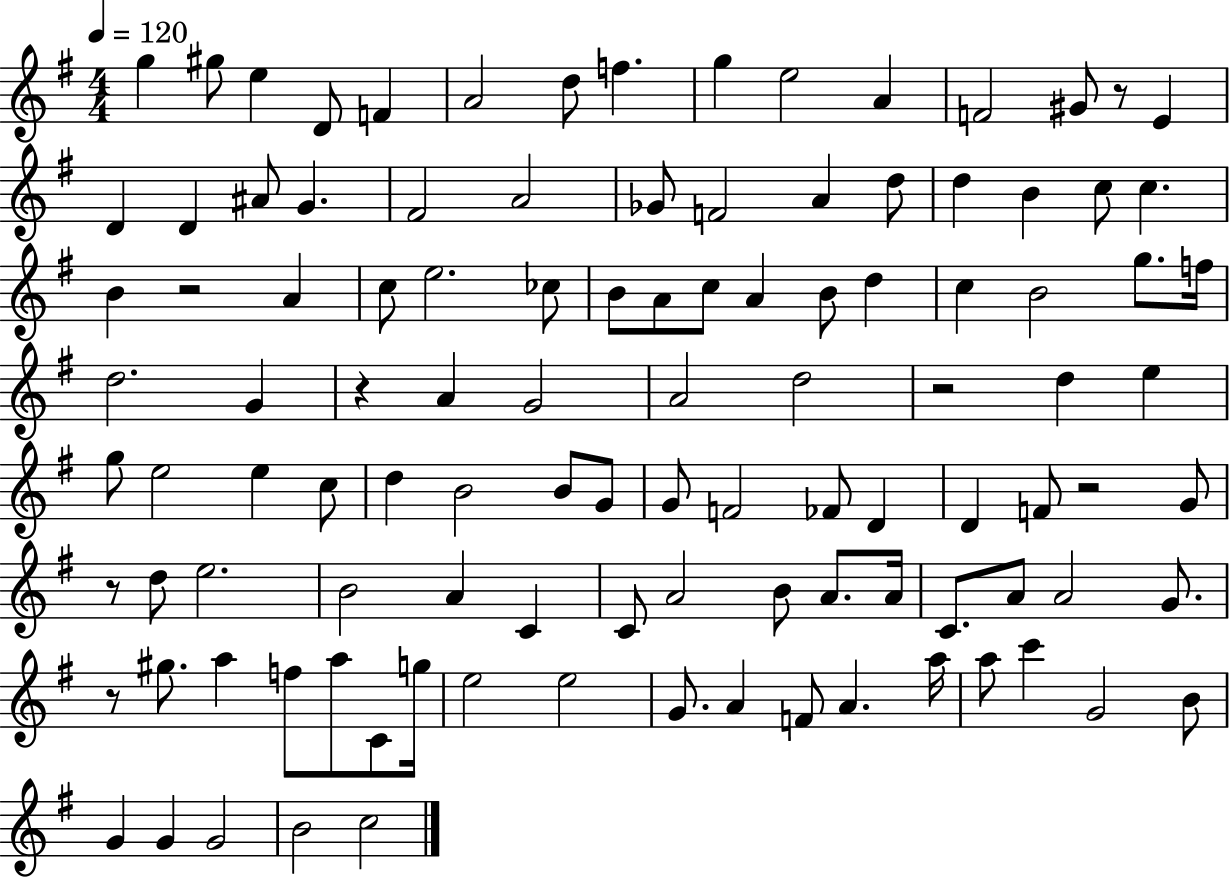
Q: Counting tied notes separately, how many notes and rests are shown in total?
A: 109